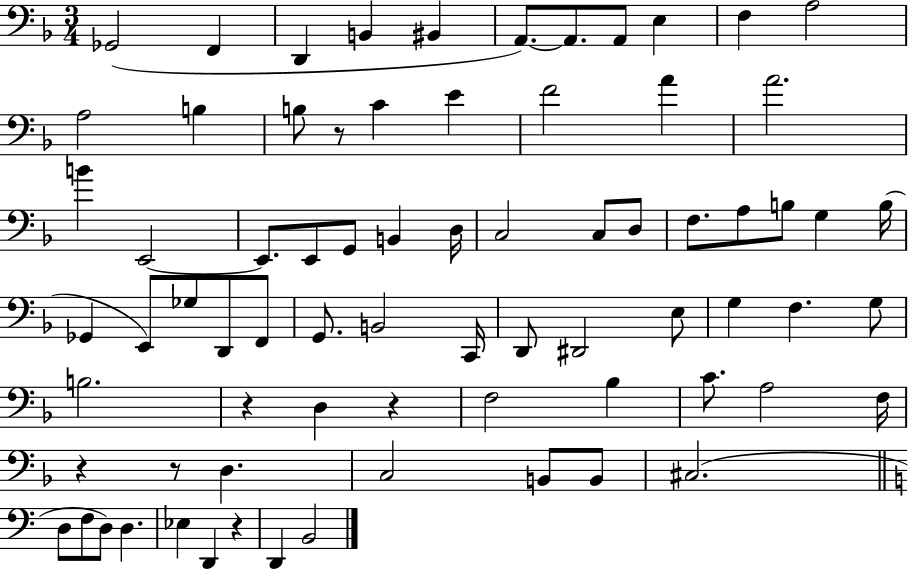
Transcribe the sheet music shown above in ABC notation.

X:1
T:
M:3/4
L:1/8
K:F clef=bass
(_G,,4 F,,2 | D,,2 =B,,2 ^B,,2 | A,,3/2-) A,,3/2 A,, E,2 | F,2 A,4 |
A,4 =B,2 | =B, z C2 E2 | F4 A2 | A6 |
=B2 E,,4- | E,,3/2 E,, G,, =B,,2 D,/2 | C,4 C, D, | F,3/2 A, =B, G,2 (=B,/2 |
_G,,2 E,,) _G, D,, F,, | G,,3/2 =B,,4 C,,/2 | D,, ^D,,4 E, | G,2 F,3 G, |
=B,6 | z2 D,2 z2 | F,4 B,2 | C3/2 A,4 F,/2 |
z2 z D,3 | C,4 =B,, =B,, | (^C,6 ||
K:Am clef=bass
D, F, D,) D,3 | _E,2 D,,2 z2 | D,,2 B,,4 |]